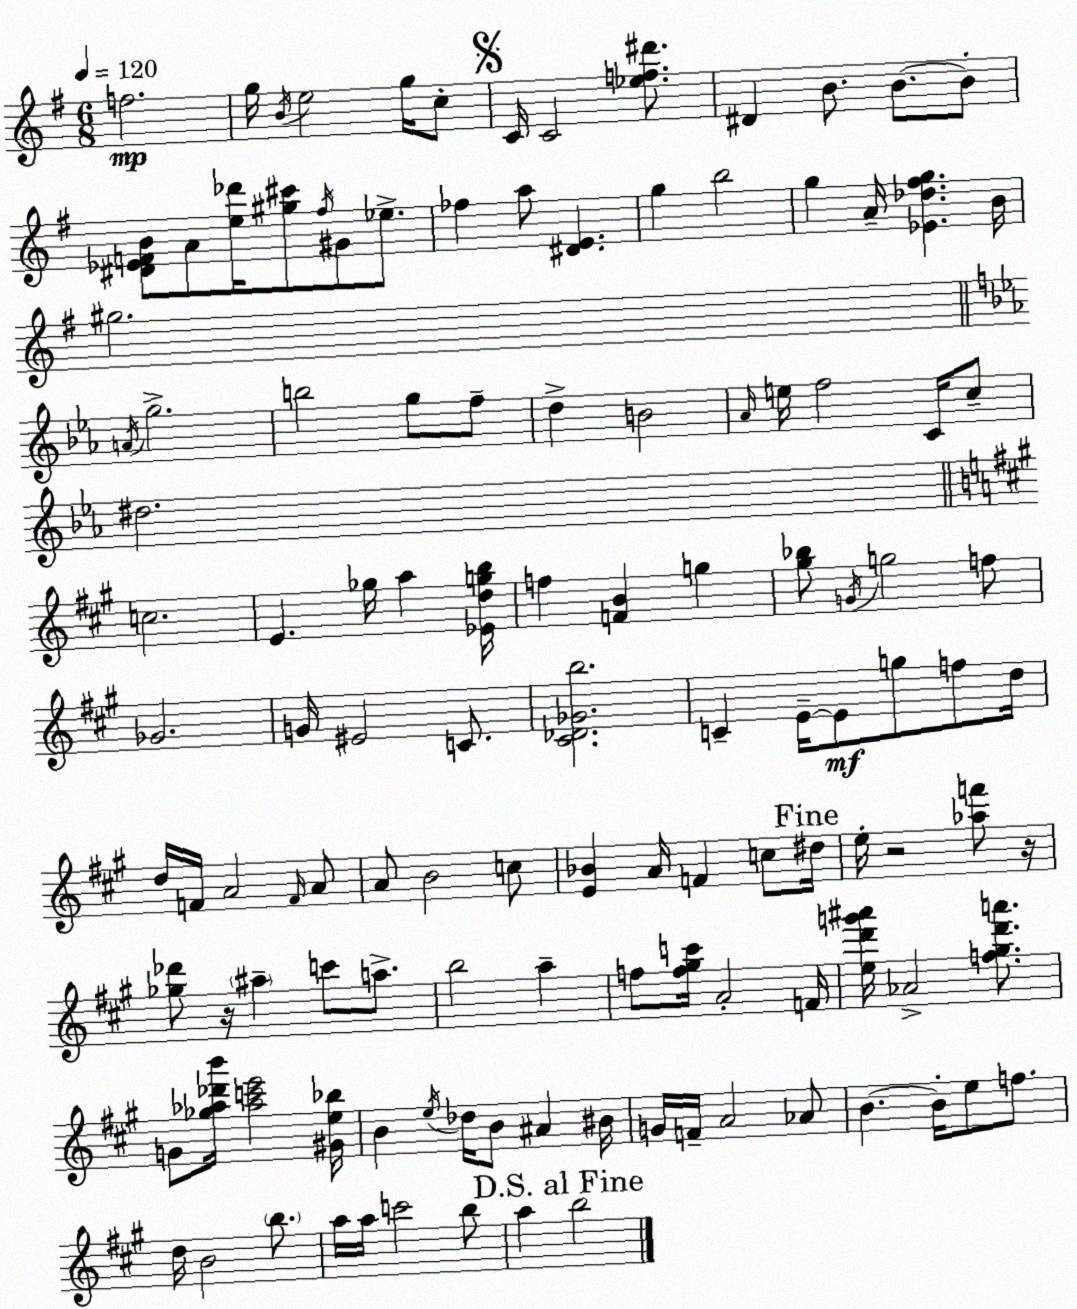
X:1
T:
M:6/8
L:1/8
Q:1/4=120
K:Em
!mp!=f6 | g/2 {/B/2} e4 g/2 .c !segno!| C/2 C4 [_e=f^d']3/2 | ^D2 B3/2 B3/2- .B |
[^D_E=FB] A [=e_d']/2 [^g^c'] {/^f/2} ^G !accent!_e3/2 | _f2 a [^DE]3 | g2 b4 | g2 !tenuto!A/2 [_E_dfg]3 B/2 |
^g6 ||
K:Eb
{/=A/2} !accent!g6 | =b4 g !tenuto!f | !accent!d2 =B4 | {A/2} =e/2 f4 C/2 !tenuto!c |
^d6 ||
K:A
=c6 | E3 _g/2 a2 [_Ed=gb]/2 | =f2 [=FB]2 =g2 | [g_b] {/=G/2} =g4 =f |
_G6 | =G/2 ^E4 =C3/2 | [C_D_Gb]6 | !tenuto!=C2 !tenuto!E/2- !mf!E =g =f d/2 |
d/2 =F/2 A4 {=F/2} A | A B4 =c | [E_B]2 A/2 =F2 =c ^d/2 "^Fine"| .e/2 z4 [_a=f'] z/2 |
[_g_d'] z/2 !tenuto!^a2 =c' !accent!=a3/2 | b4 !tenuto!a2 | =f [=fg=c']/2 .A4 =F/2 | [ed'=g'^a']/2 !accent!_A4 [=f^gd'=a']3/2 |
=G [_g_a_d'b']/2 [_a=c'e']4 [^Ge_b]/2 | B2 {/e/2} _d/2 B ^A2 ^B/2 | =G/2 !tenuto!=F/2 A4 _A | B3- .B/2 e =f3/2 |
d/2 B4 b3/2 | a/2 a/2 =c'4 b | a2 b4 "^D.S. al Fine"|]